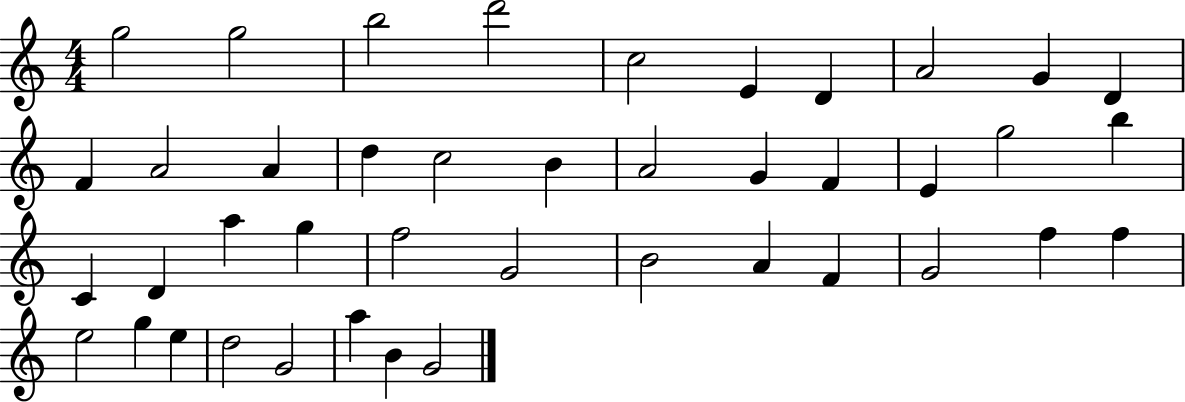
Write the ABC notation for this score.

X:1
T:
M:4/4
L:1/8
K:C
g4 g4 | b4 d'4 | c4 E2 D2 | A4 G2 D2 |
F2 A4 A2 | d2 c4 B2 | A4 G2 F2 | E2 g4 b2 |
C2 D2 a2 g2 | f4 G4 | B4 A2 F2 | G4 f2 f2 |
e4 g2 e2 | d4 G4 | a2 B2 G4 |]